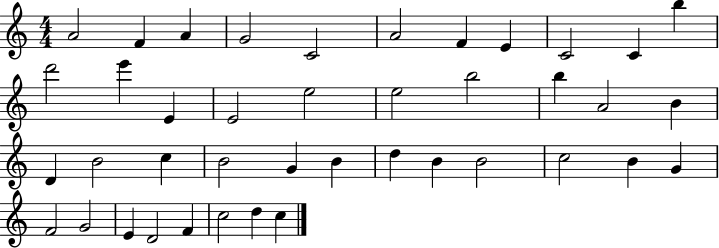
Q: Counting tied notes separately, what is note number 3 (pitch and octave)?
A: A4